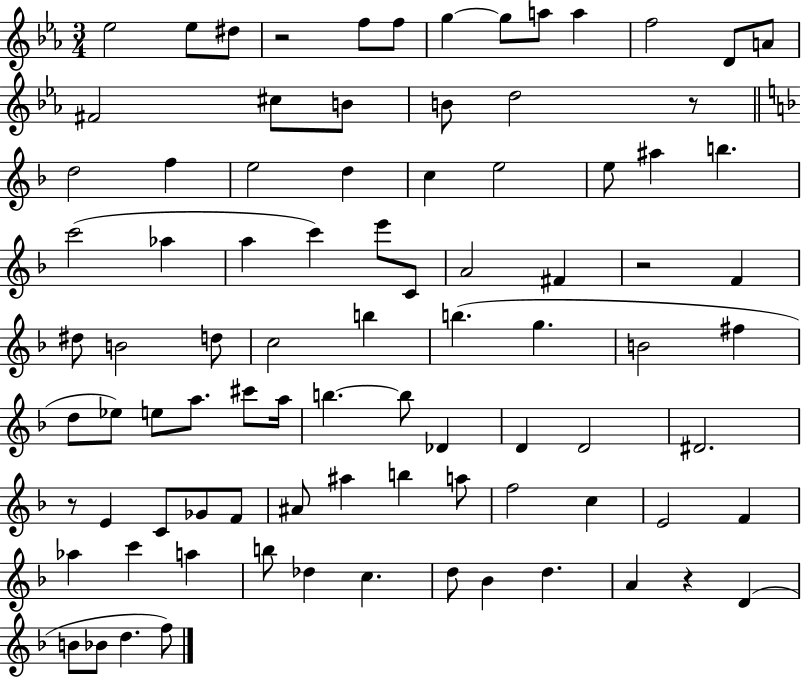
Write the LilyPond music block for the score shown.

{
  \clef treble
  \numericTimeSignature
  \time 3/4
  \key ees \major
  ees''2 ees''8 dis''8 | r2 f''8 f''8 | g''4~ g''8 a''8 a''4 | f''2 d'8 a'8 | \break fis'2 cis''8 b'8 | b'8 d''2 r8 | \bar "||" \break \key f \major d''2 f''4 | e''2 d''4 | c''4 e''2 | e''8 ais''4 b''4. | \break c'''2( aes''4 | a''4 c'''4) e'''8 c'8 | a'2 fis'4 | r2 f'4 | \break dis''8 b'2 d''8 | c''2 b''4 | b''4.( g''4. | b'2 fis''4 | \break d''8 ees''8) e''8 a''8. cis'''8 a''16 | b''4.~ b''8 des'4 | d'4 d'2 | dis'2. | \break r8 e'4 c'8 ges'8 f'8 | ais'8 ais''4 b''4 a''8 | f''2 c''4 | e'2 f'4 | \break aes''4 c'''4 a''4 | b''8 des''4 c''4. | d''8 bes'4 d''4. | a'4 r4 d'4( | \break b'8 bes'8 d''4. f''8) | \bar "|."
}